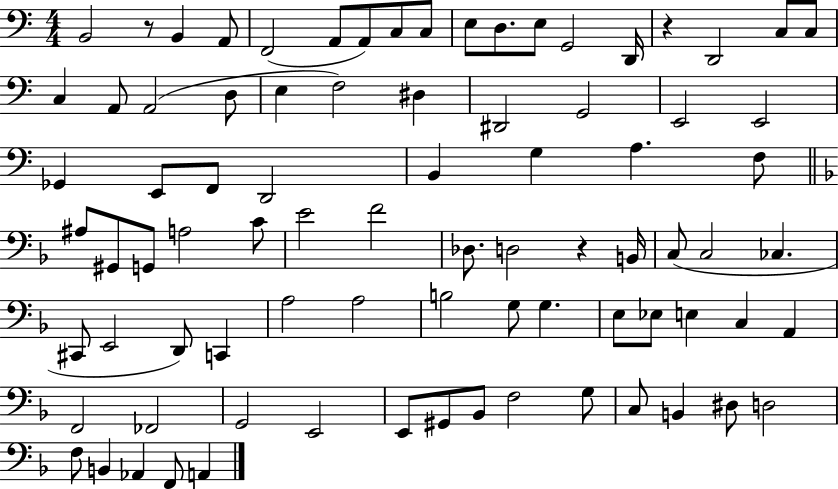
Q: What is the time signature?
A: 4/4